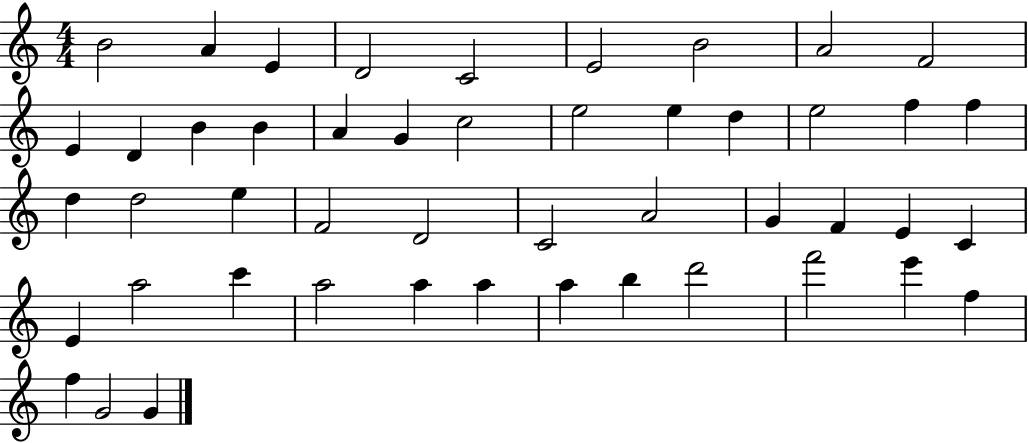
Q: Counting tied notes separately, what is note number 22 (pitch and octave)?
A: F5